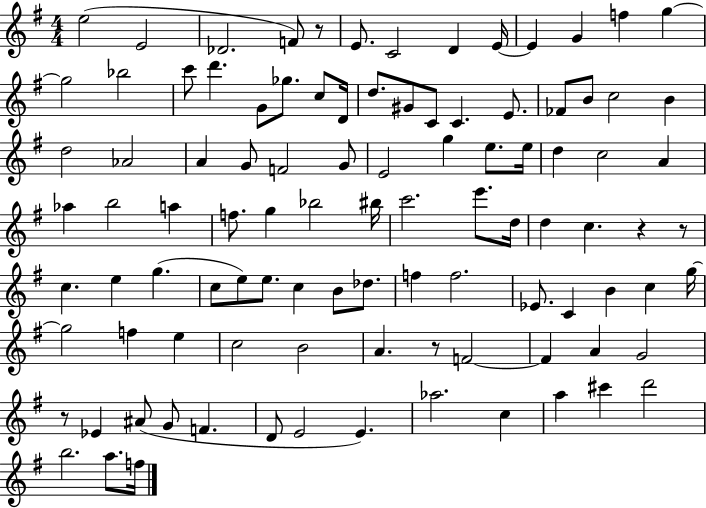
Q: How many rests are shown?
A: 5